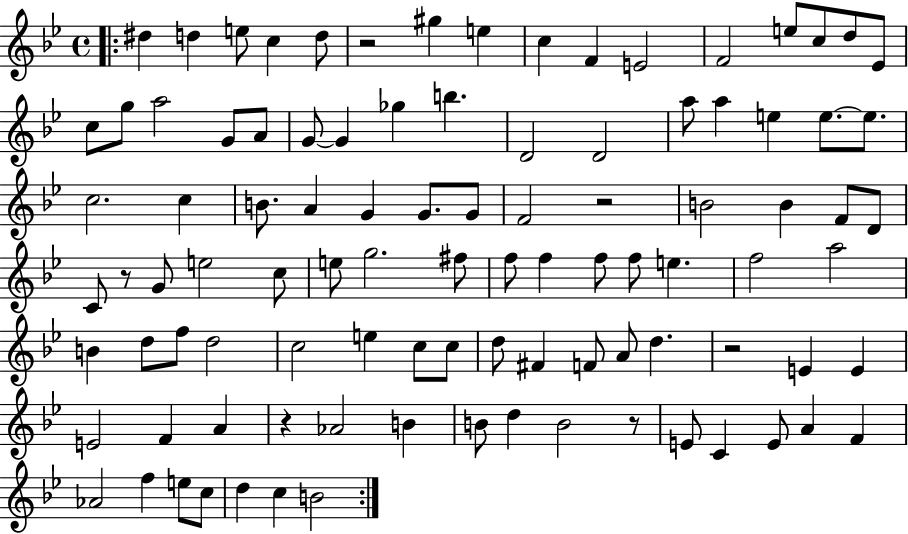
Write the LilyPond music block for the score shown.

{
  \clef treble
  \time 4/4
  \defaultTimeSignature
  \key bes \major
  \repeat volta 2 { \bar ".|:" dis''4 d''4 e''8 c''4 d''8 | r2 gis''4 e''4 | c''4 f'4 e'2 | f'2 e''8 c''8 d''8 ees'8 | \break c''8 g''8 a''2 g'8 a'8 | g'8~ g'4 ges''4 b''4. | d'2 d'2 | a''8 a''4 e''4 e''8.~ e''8. | \break c''2. c''4 | b'8. a'4 g'4 g'8. g'8 | f'2 r2 | b'2 b'4 f'8 d'8 | \break c'8 r8 g'8 e''2 c''8 | e''8 g''2. fis''8 | f''8 f''4 f''8 f''8 e''4. | f''2 a''2 | \break b'4 d''8 f''8 d''2 | c''2 e''4 c''8 c''8 | d''8 fis'4 f'8 a'8 d''4. | r2 e'4 e'4 | \break e'2 f'4 a'4 | r4 aes'2 b'4 | b'8 d''4 b'2 r8 | e'8 c'4 e'8 a'4 f'4 | \break aes'2 f''4 e''8 c''8 | d''4 c''4 b'2 | }
}